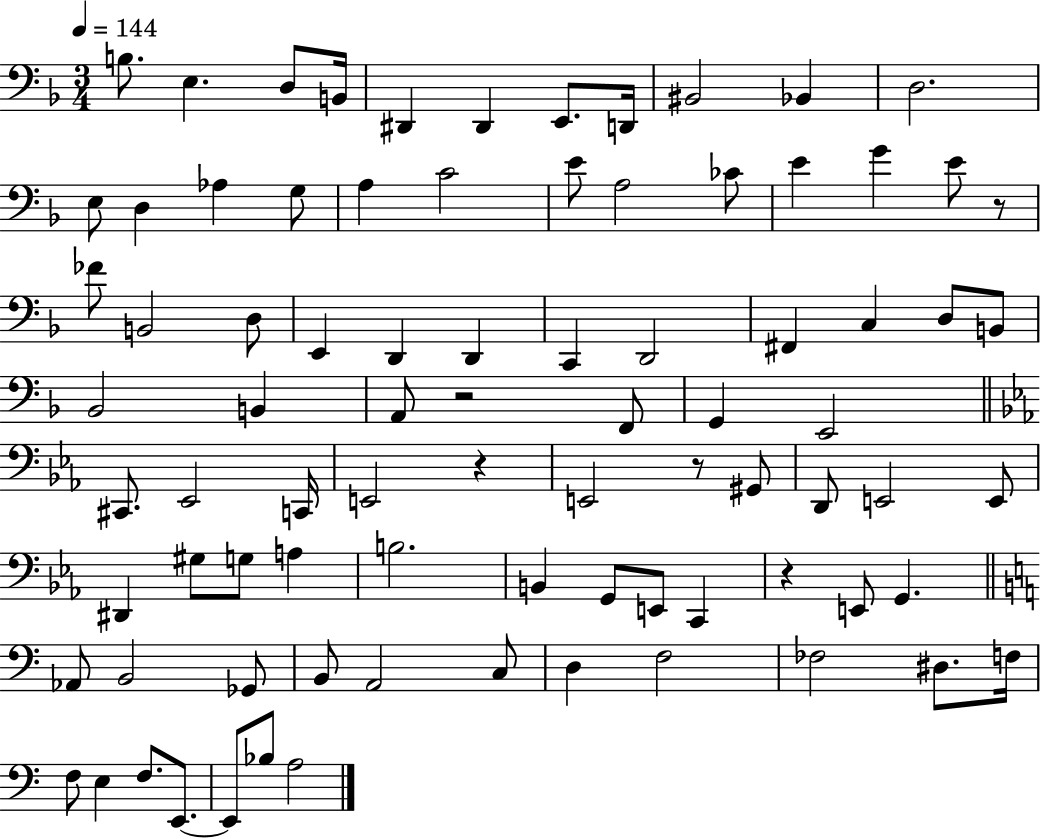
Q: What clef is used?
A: bass